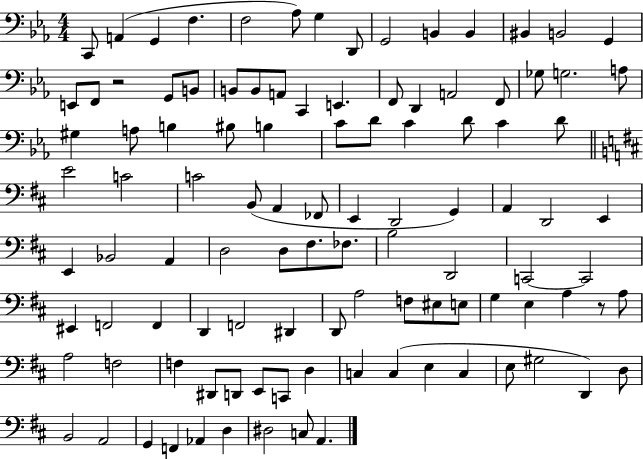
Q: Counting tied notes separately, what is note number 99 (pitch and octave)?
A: F2